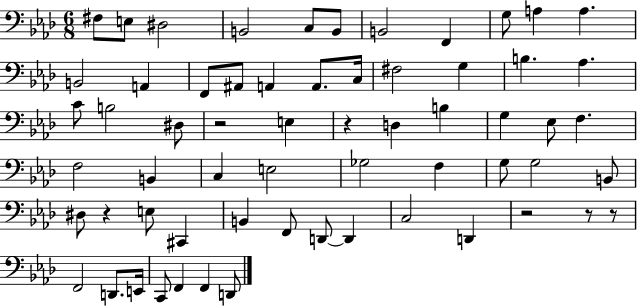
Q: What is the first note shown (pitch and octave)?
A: F#3